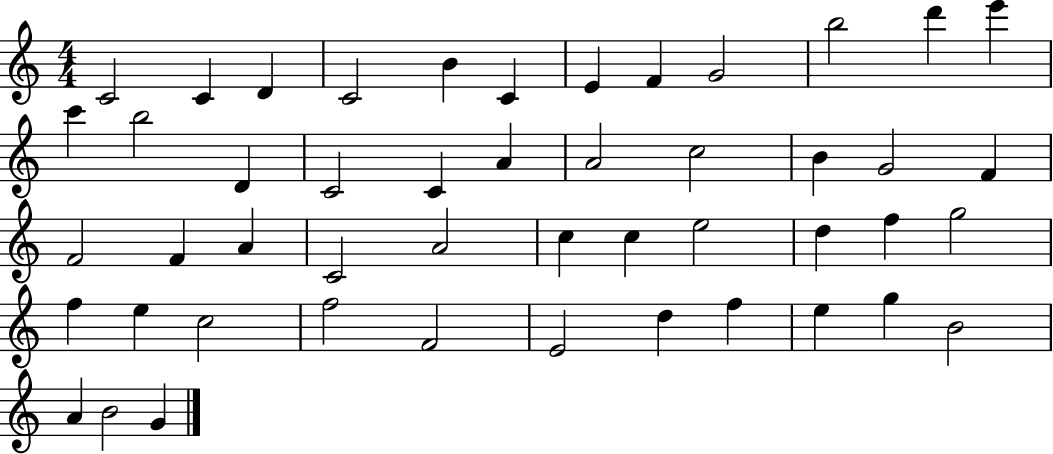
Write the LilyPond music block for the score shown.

{
  \clef treble
  \numericTimeSignature
  \time 4/4
  \key c \major
  c'2 c'4 d'4 | c'2 b'4 c'4 | e'4 f'4 g'2 | b''2 d'''4 e'''4 | \break c'''4 b''2 d'4 | c'2 c'4 a'4 | a'2 c''2 | b'4 g'2 f'4 | \break f'2 f'4 a'4 | c'2 a'2 | c''4 c''4 e''2 | d''4 f''4 g''2 | \break f''4 e''4 c''2 | f''2 f'2 | e'2 d''4 f''4 | e''4 g''4 b'2 | \break a'4 b'2 g'4 | \bar "|."
}